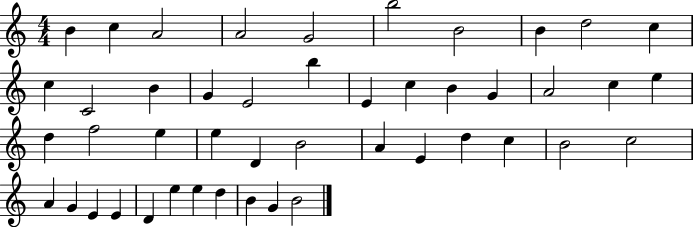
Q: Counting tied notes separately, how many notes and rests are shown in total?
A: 46